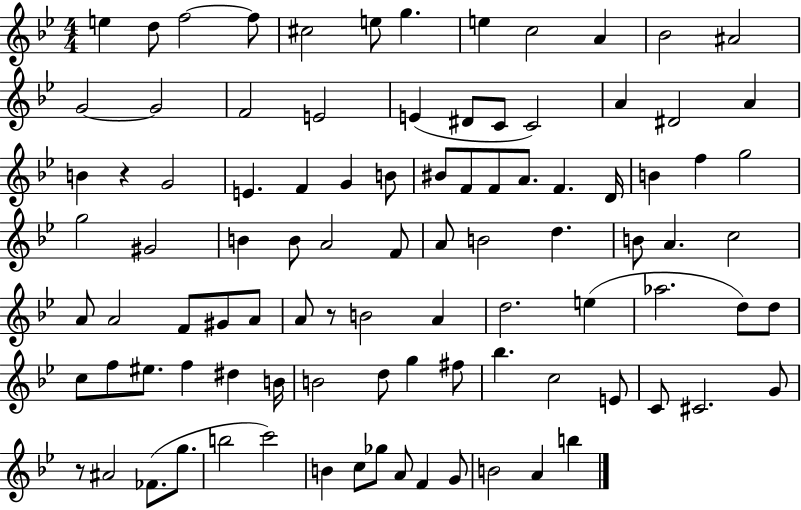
E5/q D5/e F5/h F5/e C#5/h E5/e G5/q. E5/q C5/h A4/q Bb4/h A#4/h G4/h G4/h F4/h E4/h E4/q D#4/e C4/e C4/h A4/q D#4/h A4/q B4/q R/q G4/h E4/q. F4/q G4/q B4/e B#4/e F4/e F4/e A4/e. F4/q. D4/s B4/q F5/q G5/h G5/h G#4/h B4/q B4/e A4/h F4/e A4/e B4/h D5/q. B4/e A4/q. C5/h A4/e A4/h F4/e G#4/e A4/e A4/e R/e B4/h A4/q D5/h. E5/q Ab5/h. D5/e D5/e C5/e F5/e E#5/e. F5/q D#5/q B4/s B4/h D5/e G5/q F#5/e Bb5/q. C5/h E4/e C4/e C#4/h. G4/e R/e A#4/h Fb4/e. G5/e. B5/h C6/h B4/q C5/e Gb5/e A4/e F4/q G4/e B4/h A4/q B5/q